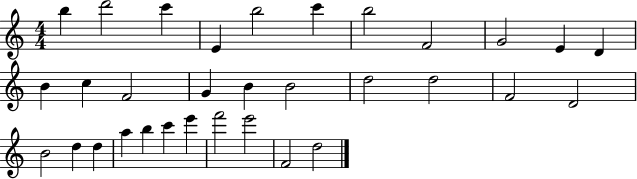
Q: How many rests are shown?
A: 0